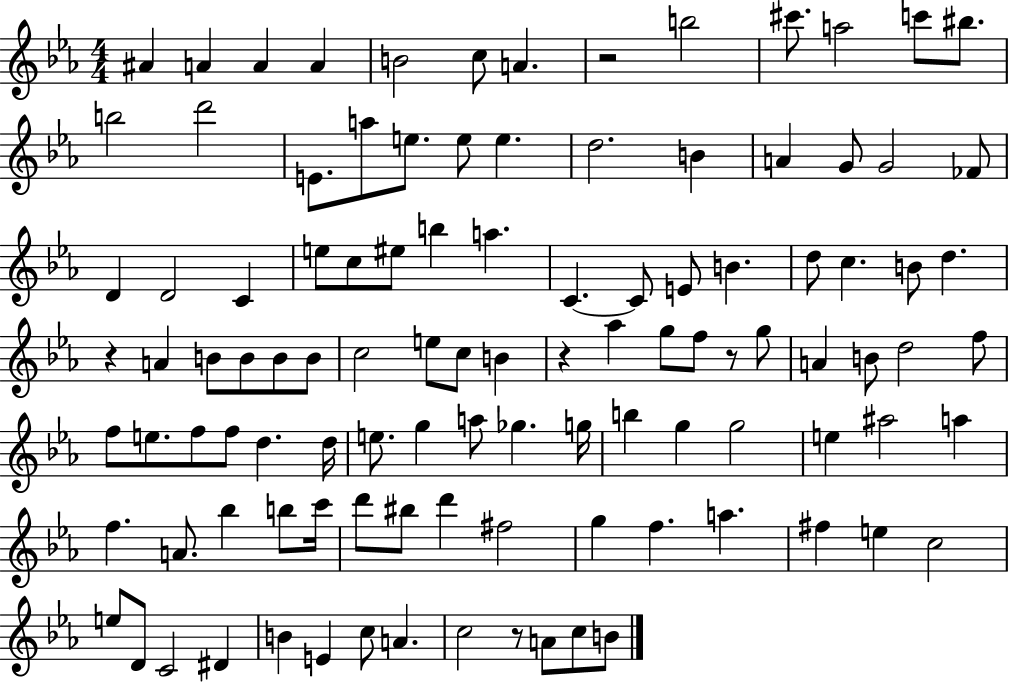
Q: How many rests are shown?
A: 5